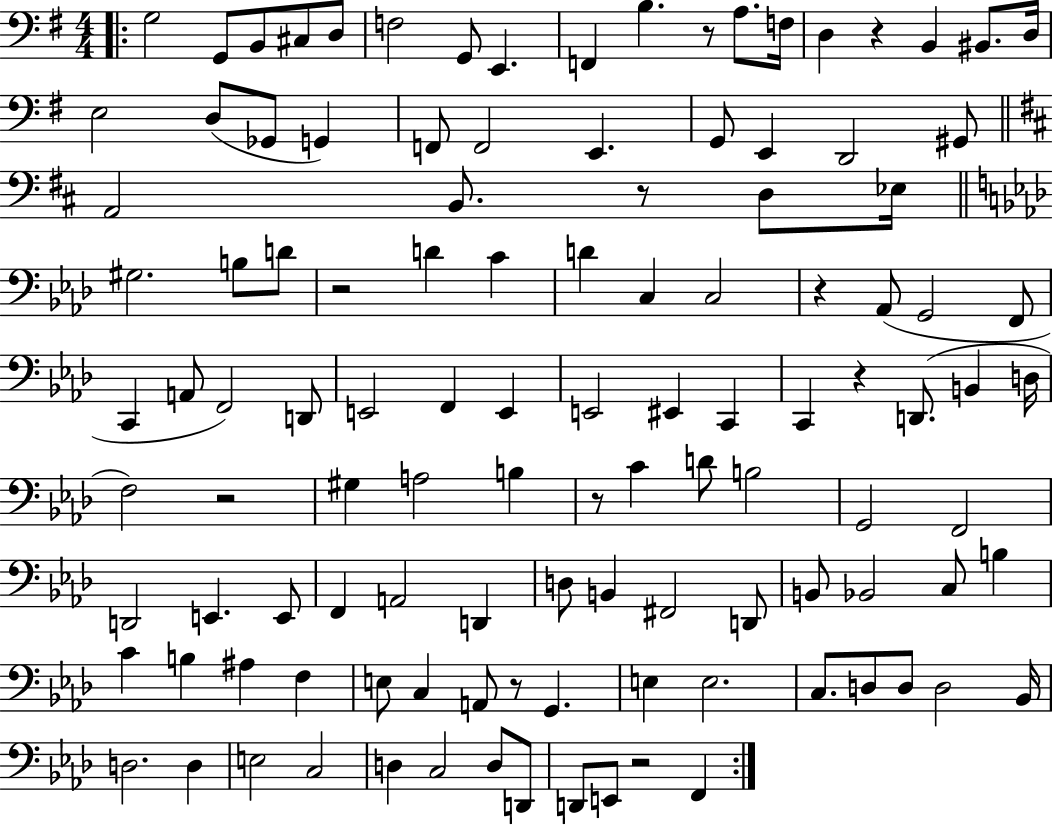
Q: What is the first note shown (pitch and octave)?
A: G3